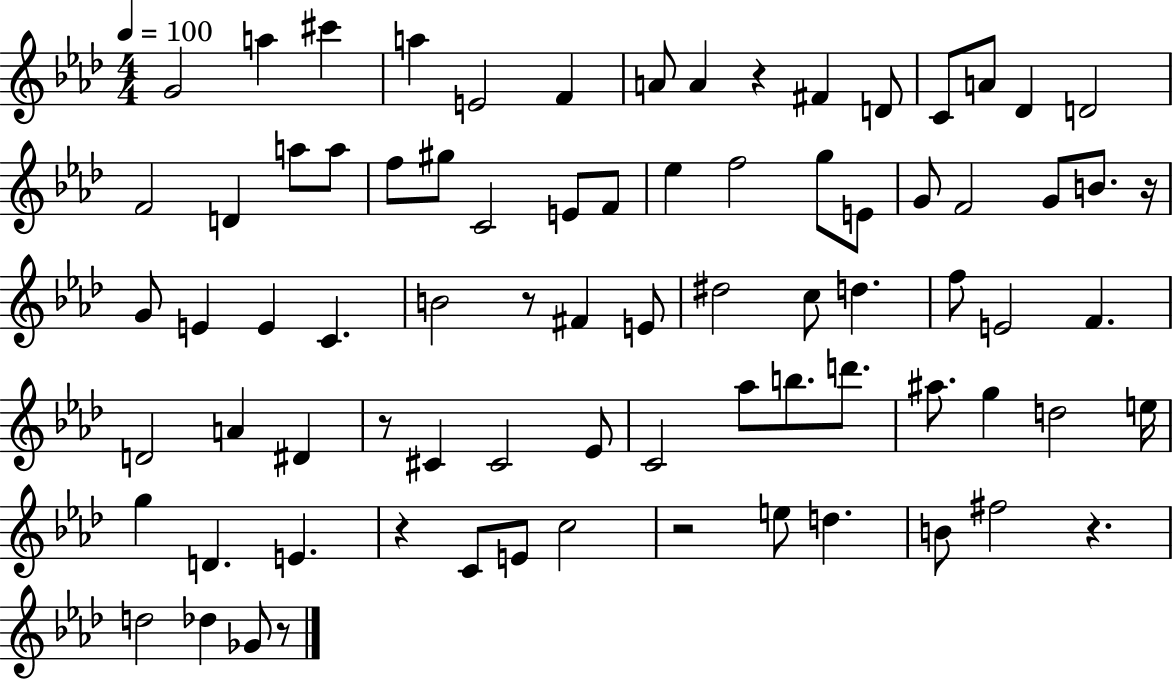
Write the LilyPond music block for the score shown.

{
  \clef treble
  \numericTimeSignature
  \time 4/4
  \key aes \major
  \tempo 4 = 100
  g'2 a''4 cis'''4 | a''4 e'2 f'4 | a'8 a'4 r4 fis'4 d'8 | c'8 a'8 des'4 d'2 | \break f'2 d'4 a''8 a''8 | f''8 gis''8 c'2 e'8 f'8 | ees''4 f''2 g''8 e'8 | g'8 f'2 g'8 b'8. r16 | \break g'8 e'4 e'4 c'4. | b'2 r8 fis'4 e'8 | dis''2 c''8 d''4. | f''8 e'2 f'4. | \break d'2 a'4 dis'4 | r8 cis'4 cis'2 ees'8 | c'2 aes''8 b''8. d'''8. | ais''8. g''4 d''2 e''16 | \break g''4 d'4. e'4. | r4 c'8 e'8 c''2 | r2 e''8 d''4. | b'8 fis''2 r4. | \break d''2 des''4 ges'8 r8 | \bar "|."
}